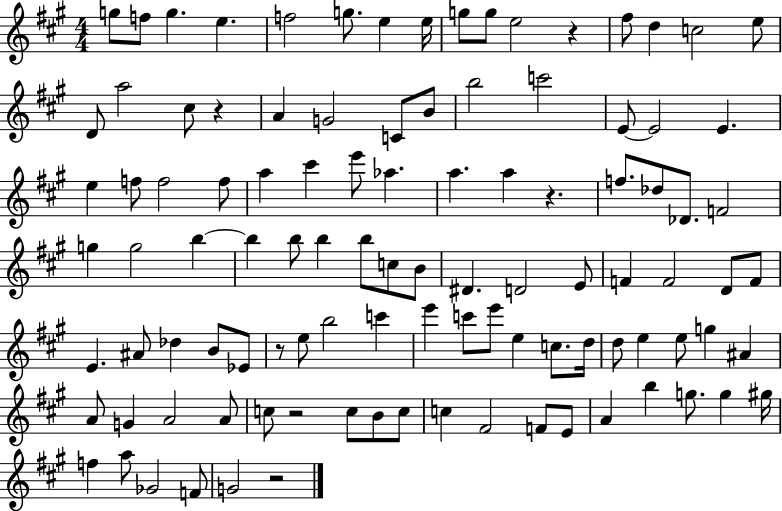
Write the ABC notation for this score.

X:1
T:
M:4/4
L:1/8
K:A
=g =f =g3 e3 | =f4 =g3/2 e2 e/2 | =g =g e4 z2 | f d2 =c4 e |
D a4 c z2 | A2 =G4 =C B | b4 =c'4 | E- E4 E3 |
e2 =f =f4 =f | a2 c'2 e' _a3 | a3 a2 z3 | =f3/2 _d _D3/2 =F4 |
=g2 =g4 b2- | b2 b b2 b =c B | ^D3 =D4 E | =F2 =F4 D =F |
E3 ^A _d2 B _E | z e b4 =c'2 | e'2 =c' e' e2 =c3/2 d/2 | d e2 e =g2 ^A2 |
A =G2 A4 A | =c z4 =c B =c | =c2 F4 =F E | A2 b2 =g3/2 =g2 ^g/2 |
=f2 a _G4 =F | =G4 z4 |]